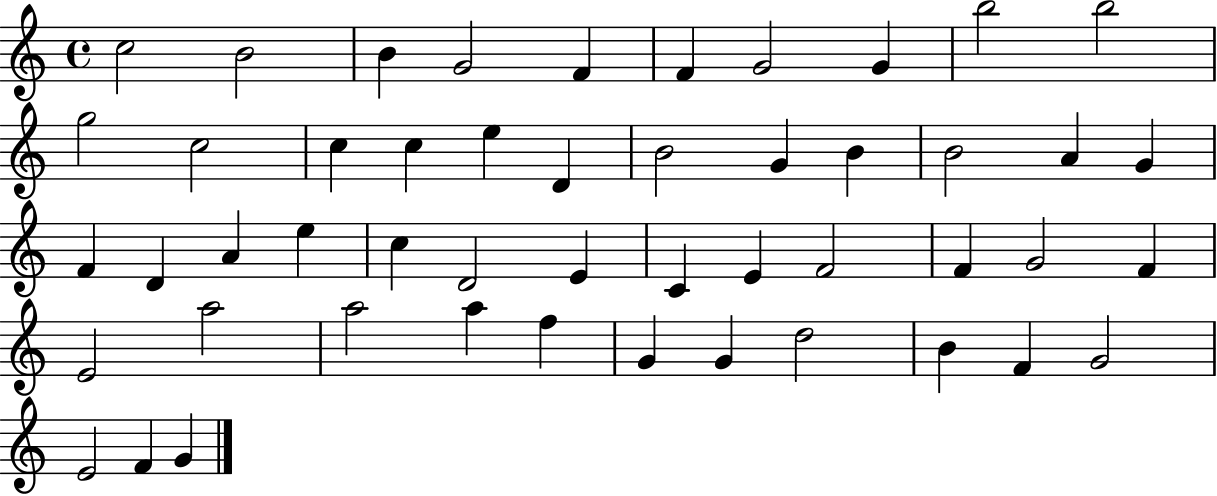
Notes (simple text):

C5/h B4/h B4/q G4/h F4/q F4/q G4/h G4/q B5/h B5/h G5/h C5/h C5/q C5/q E5/q D4/q B4/h G4/q B4/q B4/h A4/q G4/q F4/q D4/q A4/q E5/q C5/q D4/h E4/q C4/q E4/q F4/h F4/q G4/h F4/q E4/h A5/h A5/h A5/q F5/q G4/q G4/q D5/h B4/q F4/q G4/h E4/h F4/q G4/q